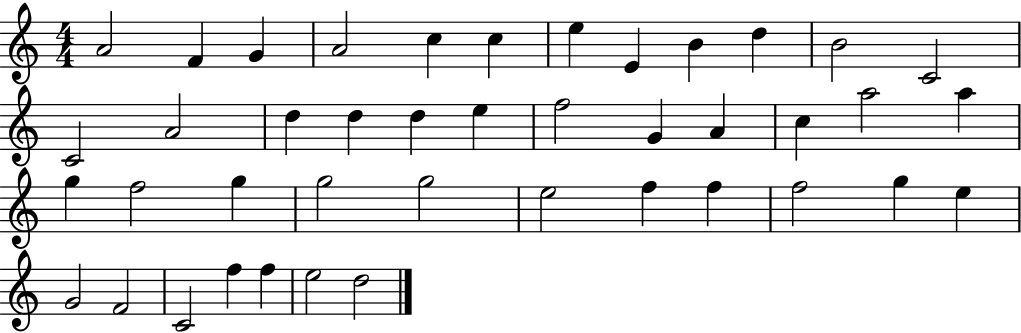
A4/h F4/q G4/q A4/h C5/q C5/q E5/q E4/q B4/q D5/q B4/h C4/h C4/h A4/h D5/q D5/q D5/q E5/q F5/h G4/q A4/q C5/q A5/h A5/q G5/q F5/h G5/q G5/h G5/h E5/h F5/q F5/q F5/h G5/q E5/q G4/h F4/h C4/h F5/q F5/q E5/h D5/h